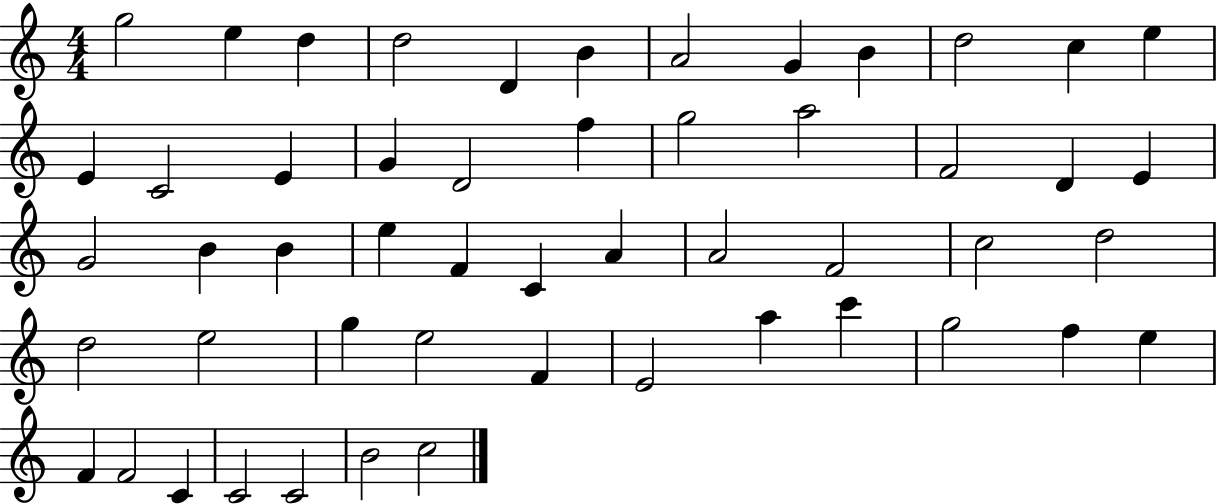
G5/h E5/q D5/q D5/h D4/q B4/q A4/h G4/q B4/q D5/h C5/q E5/q E4/q C4/h E4/q G4/q D4/h F5/q G5/h A5/h F4/h D4/q E4/q G4/h B4/q B4/q E5/q F4/q C4/q A4/q A4/h F4/h C5/h D5/h D5/h E5/h G5/q E5/h F4/q E4/h A5/q C6/q G5/h F5/q E5/q F4/q F4/h C4/q C4/h C4/h B4/h C5/h